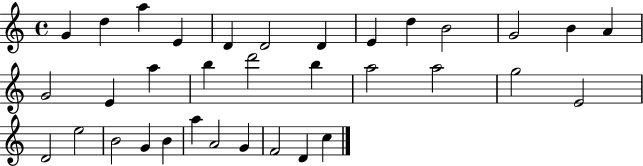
{
  \clef treble
  \time 4/4
  \defaultTimeSignature
  \key c \major
  g'4 d''4 a''4 e'4 | d'4 d'2 d'4 | e'4 d''4 b'2 | g'2 b'4 a'4 | \break g'2 e'4 a''4 | b''4 d'''2 b''4 | a''2 a''2 | g''2 e'2 | \break d'2 e''2 | b'2 g'4 b'4 | a''4 a'2 g'4 | f'2 d'4 c''4 | \break \bar "|."
}